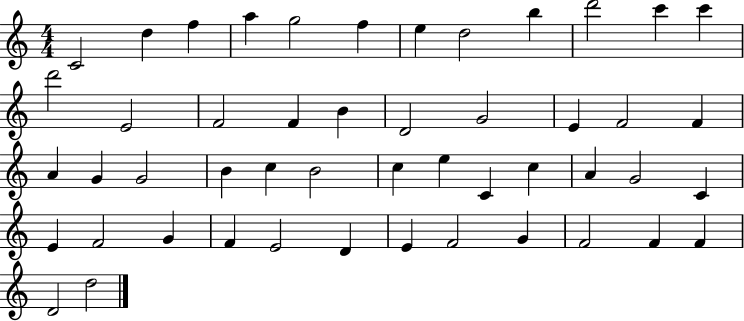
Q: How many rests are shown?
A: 0